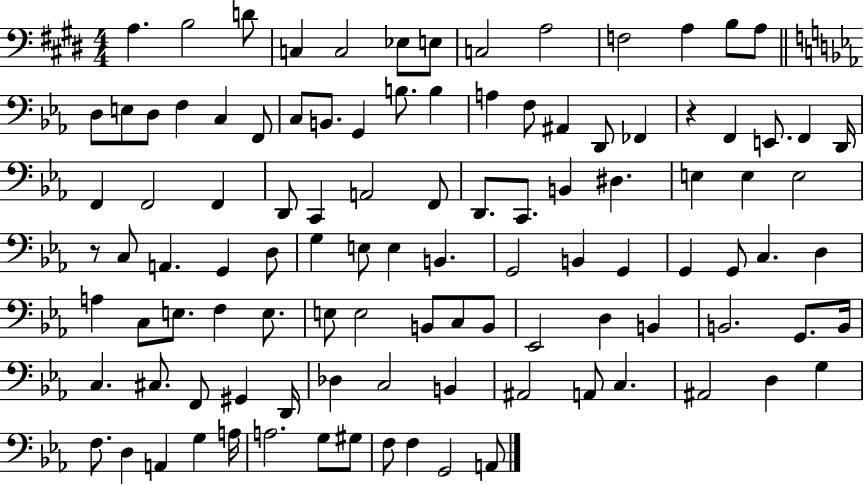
{
  \clef bass
  \numericTimeSignature
  \time 4/4
  \key e \major
  a4. b2 d'8 | c4 c2 ees8 e8 | c2 a2 | f2 a4 b8 a8 | \break \bar "||" \break \key c \minor d8 e8 d8 f4 c4 f,8 | c8 b,8. g,4 b8. b4 | a4 f8 ais,4 d,8 fes,4 | r4 f,4 e,8. f,4 d,16 | \break f,4 f,2 f,4 | d,8 c,4 a,2 f,8 | d,8. c,8. b,4 dis4. | e4 e4 e2 | \break r8 c8 a,4. g,4 d8 | g4 e8 e4 b,4. | g,2 b,4 g,4 | g,4 g,8 c4. d4 | \break a4 c8 e8. f4 e8. | e8 e2 b,8 c8 b,8 | ees,2 d4 b,4 | b,2. g,8. b,16 | \break c4. cis8. f,8 gis,4 d,16 | des4 c2 b,4 | ais,2 a,8 c4. | ais,2 d4 g4 | \break f8. d4 a,4 g4 a16 | a2. g8 gis8 | f8 f4 g,2 a,8 | \bar "|."
}